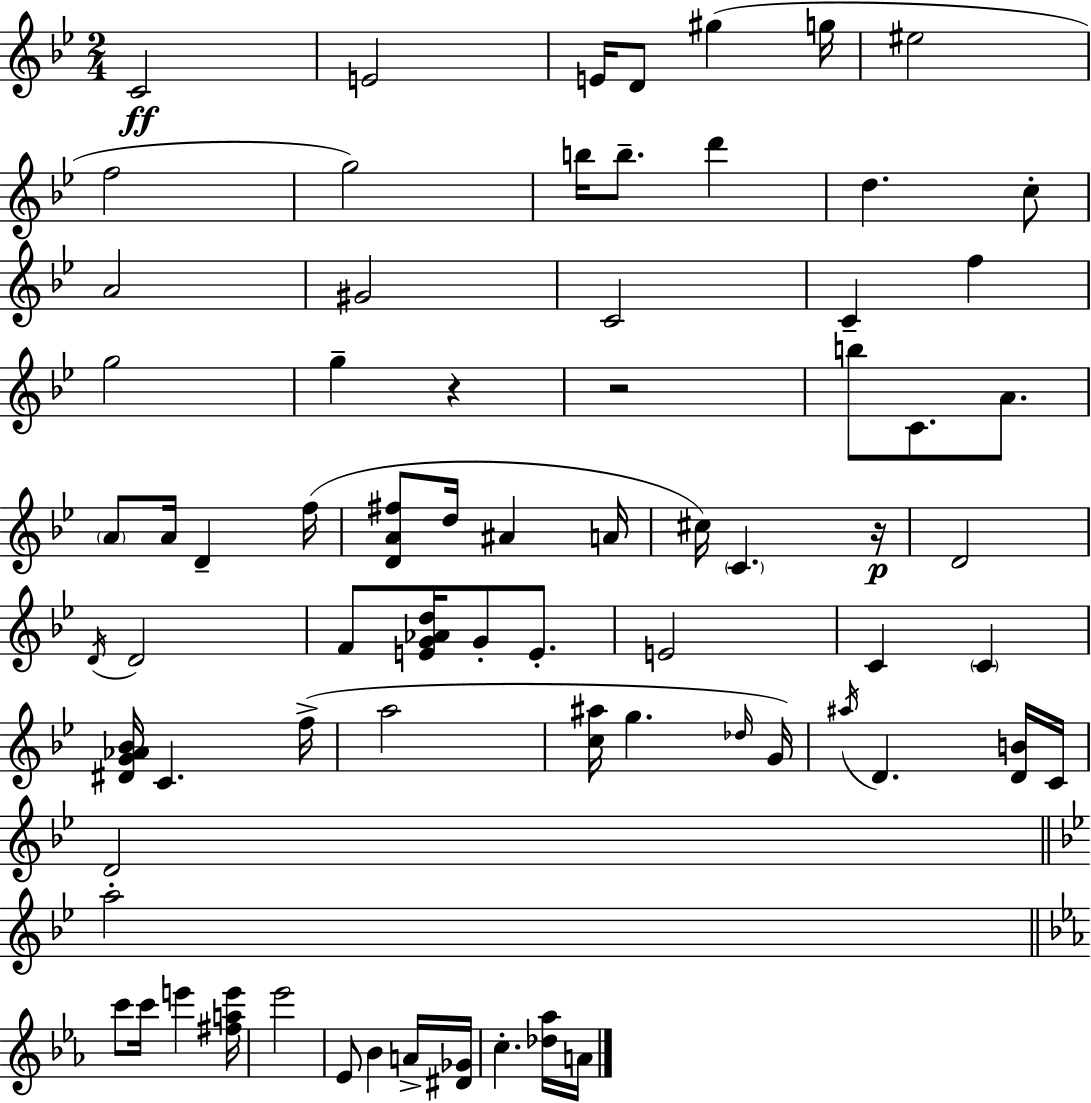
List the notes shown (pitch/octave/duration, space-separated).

C4/h E4/h E4/s D4/e G#5/q G5/s E#5/h F5/h G5/h B5/s B5/e. D6/q D5/q. C5/e A4/h G#4/h C4/h C4/q F5/q G5/h G5/q R/q R/h B5/e C4/e. A4/e. A4/e A4/s D4/q F5/s [D4,A4,F#5]/e D5/s A#4/q A4/s C#5/s C4/q. R/s D4/h {D4/s} D4/h F4/e [E4,G4,Ab4,D5]/s G4/e E4/e. E4/h C4/q C4/q [D#4,G4,Ab4,Bb4]/s C4/q. F5/s A5/h [C5,A#5]/s G5/q. {Db5/s} G4/s {A#5/s} D4/q. [D4,B4]/s C4/s D4/h A5/h C6/e C6/s E6/q [F#5,A5,E6]/s Eb6/h Eb4/e Bb4/q A4/s [D#4,Gb4]/s C5/q. [Db5,Ab5]/s A4/s